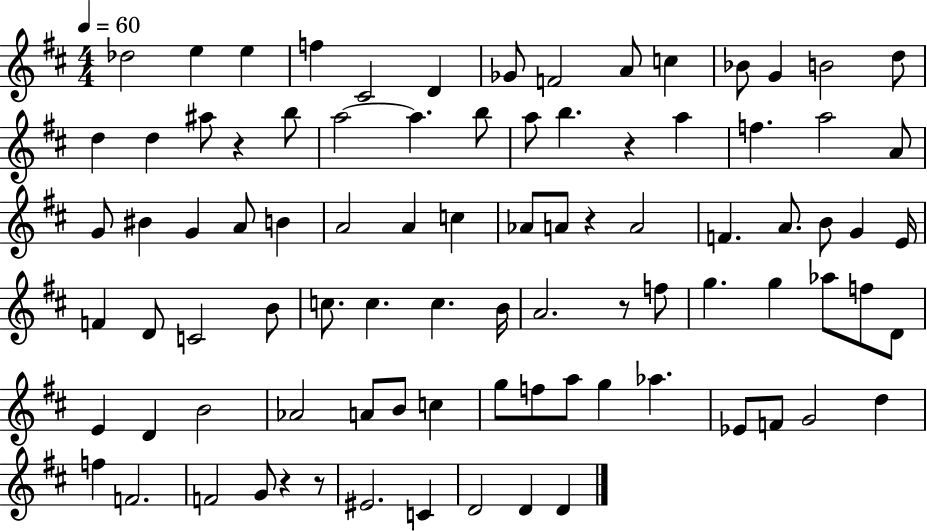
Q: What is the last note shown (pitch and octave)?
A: D4